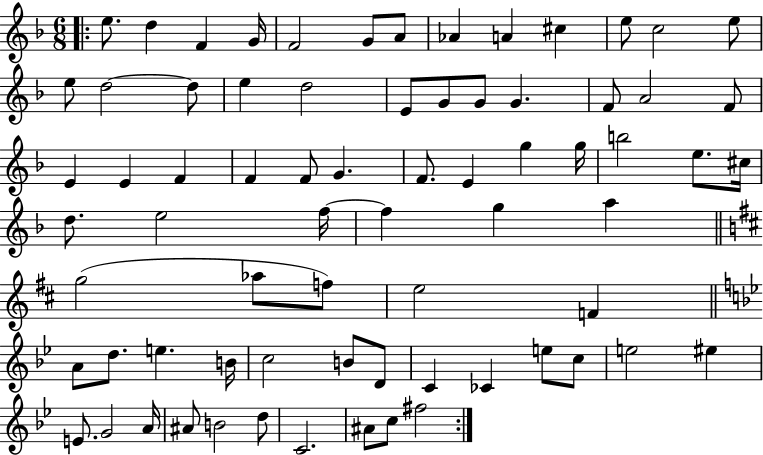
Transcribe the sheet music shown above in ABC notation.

X:1
T:
M:6/8
L:1/8
K:F
|: e3/2 d2 F2 G/2 | F4 G A | _A2 =A2 ^c2 | e c4 e |
e d4- d | e2 d4 | E G G G3 | F A4 F |
E2 E2 F2 | F2 F G3 | F3/2 E2 g2 g/2 | =b4 e3/2 ^c/2 |
d3/2 e4 f/2- | f2 g2 a2 ||
K:D
(g4 _a =f) | e4 =F2 ||
K:Bb
A d3/2 =e3 =B/2 | c4 =B D | C2 _C2 =e =c | =e4 ^e2 |
=E3/2 G4 A/2 | ^A =B4 d | C6 | ^A c ^f4 :|